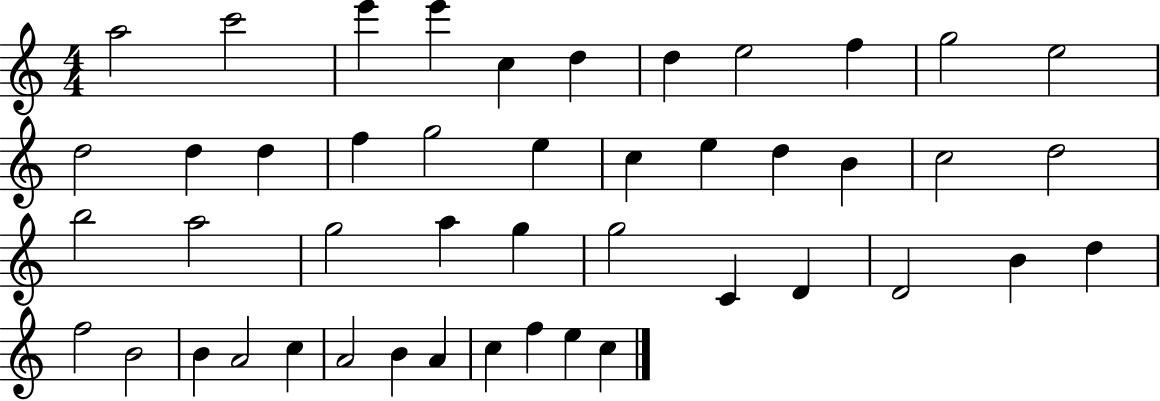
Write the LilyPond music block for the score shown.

{
  \clef treble
  \numericTimeSignature
  \time 4/4
  \key c \major
  a''2 c'''2 | e'''4 e'''4 c''4 d''4 | d''4 e''2 f''4 | g''2 e''2 | \break d''2 d''4 d''4 | f''4 g''2 e''4 | c''4 e''4 d''4 b'4 | c''2 d''2 | \break b''2 a''2 | g''2 a''4 g''4 | g''2 c'4 d'4 | d'2 b'4 d''4 | \break f''2 b'2 | b'4 a'2 c''4 | a'2 b'4 a'4 | c''4 f''4 e''4 c''4 | \break \bar "|."
}